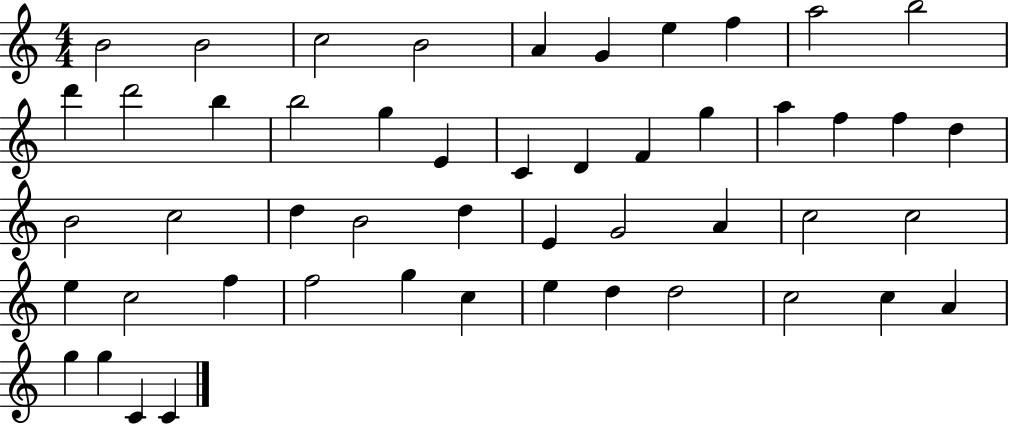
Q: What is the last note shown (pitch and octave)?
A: C4